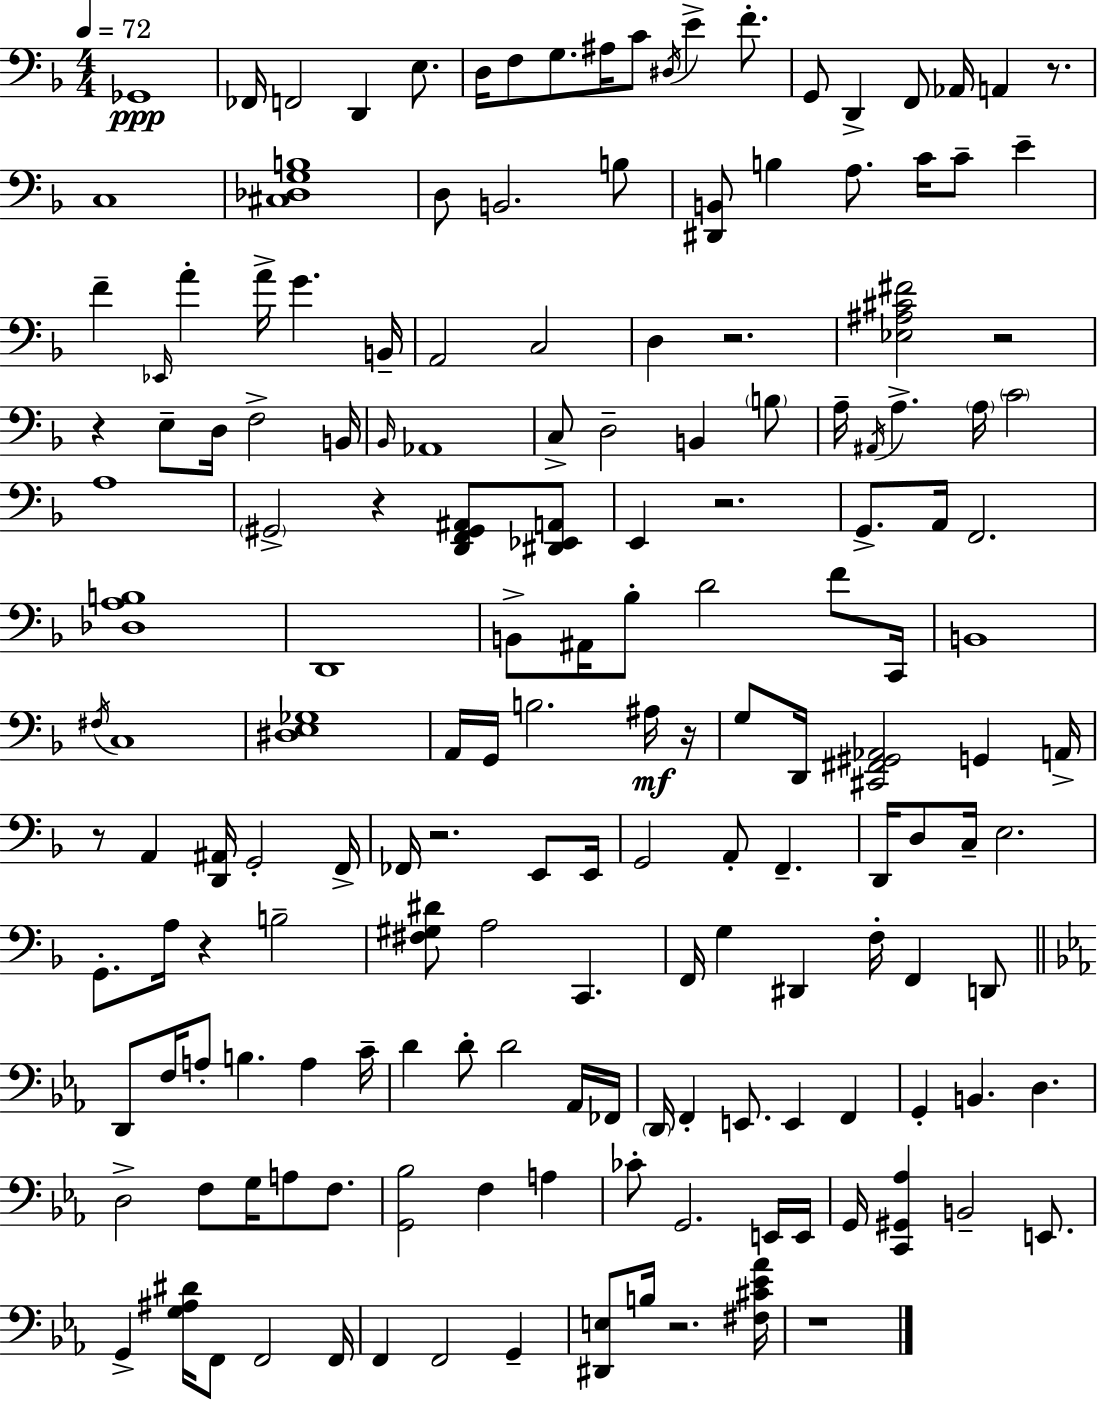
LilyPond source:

{
  \clef bass
  \numericTimeSignature
  \time 4/4
  \key f \major
  \tempo 4 = 72
  ges,1\ppp | fes,16 f,2 d,4 e8. | d16 f8 g8. ais16 c'8 \acciaccatura { dis16 } e'4-> f'8.-. | g,8 d,4-> f,8 aes,16 a,4 r8. | \break c1 | <cis des g b>1 | d8 b,2. b8 | <dis, b,>8 b4 a8. c'16 c'8-- e'4-- | \break f'4-- \grace { ees,16 } a'4-. a'16-> g'4. b,16-- | a,2 c2 | d4 r2. | <ees ais cis' fis'>2 r2 | \break r4 e8-- d16 f2-> b,16 | \grace { bes,16 } aes,1 | c8-> d2-- b,4 \parenthesize b8 | a16-- \acciaccatura { ais,16 } a4.-> \parenthesize a16 \parenthesize c'2 | \break a1 | \parenthesize gis,2-> r4 <d, f, gis, ais,>8 <dis, ees, a,>8 | e,4 r2. | g,8.-> a,16 f,2. | \break <des a b>1 | d,1 | b,8-> ais,16 bes8-. d'2 f'8 c,16 | b,1 | \break \acciaccatura { fis16 } c1 | <dis e ges>1 | a,16 g,16 b2. ais16\mf r16 | g8 d,16 <cis, fis, gis, aes,>2 g,4 a,16-> | \break r8 a,4 <d, ais,>16 g,2-. f,16-> | fes,16 r2. e,8 e,16 | g,2 a,8-. f,4.-- | d,16 d8 c16-- e2. | \break g,8.-. a16 r4 b2-- | <fis gis dis'>8 a2 c,4. | f,16 g4 dis,4 f16-. f,4 d,8 | \bar "||" \break \key ees \major d,8 f16 a8-. b4. a4 c'16-- | d'4 d'8-. d'2 aes,16 fes,16 | \parenthesize d,16 f,4-. e,8. e,4 f,4 | g,4-. b,4. d4. | \break d2-> f8 g16 a8 f8. | <g, bes>2 f4 a4 | ces'8-. g,2. e,16 e,16 | g,16 <c, gis, aes>4 b,2-- e,8. | \break g,4-> <g ais dis'>16 f,8 f,2 f,16 | f,4 f,2 g,4-- | <dis, e>8 b16 r2. <fis cis' ees' aes'>16 | r1 | \break \bar "|."
}